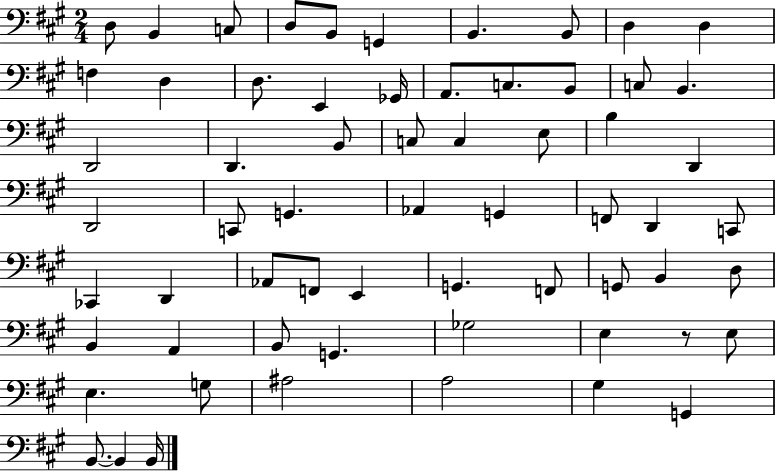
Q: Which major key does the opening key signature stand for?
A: A major